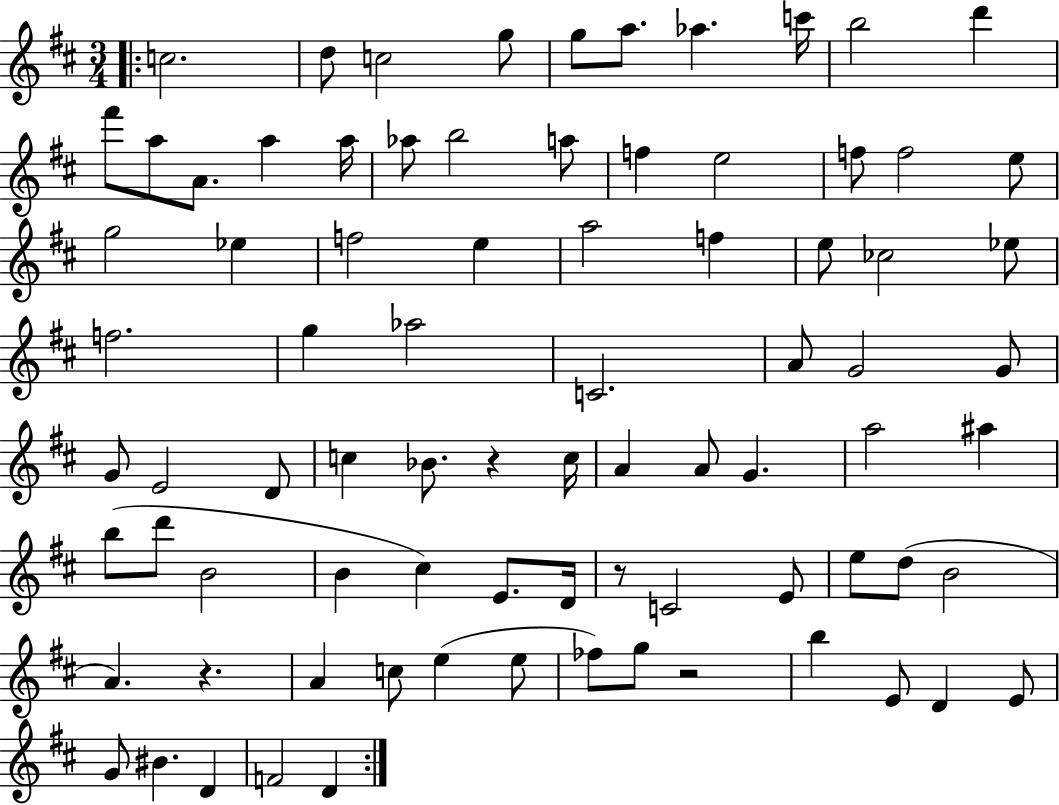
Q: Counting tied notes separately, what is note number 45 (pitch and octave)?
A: C5